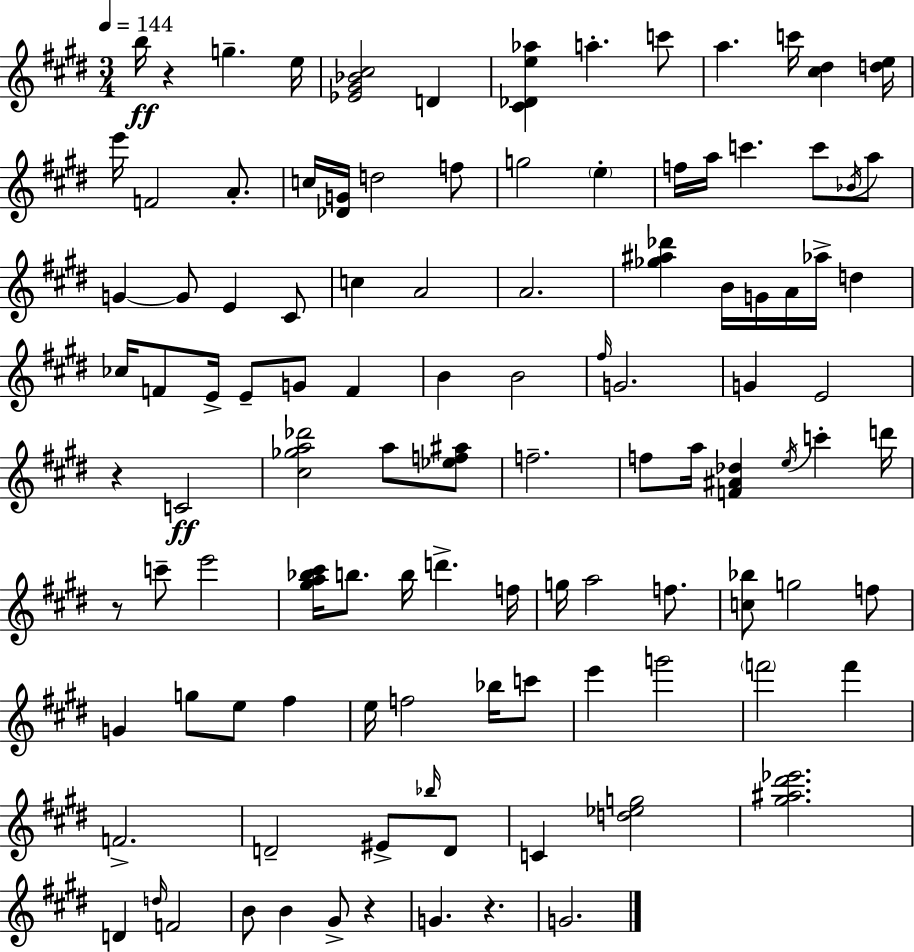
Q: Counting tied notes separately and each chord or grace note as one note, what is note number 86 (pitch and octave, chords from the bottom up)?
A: G6